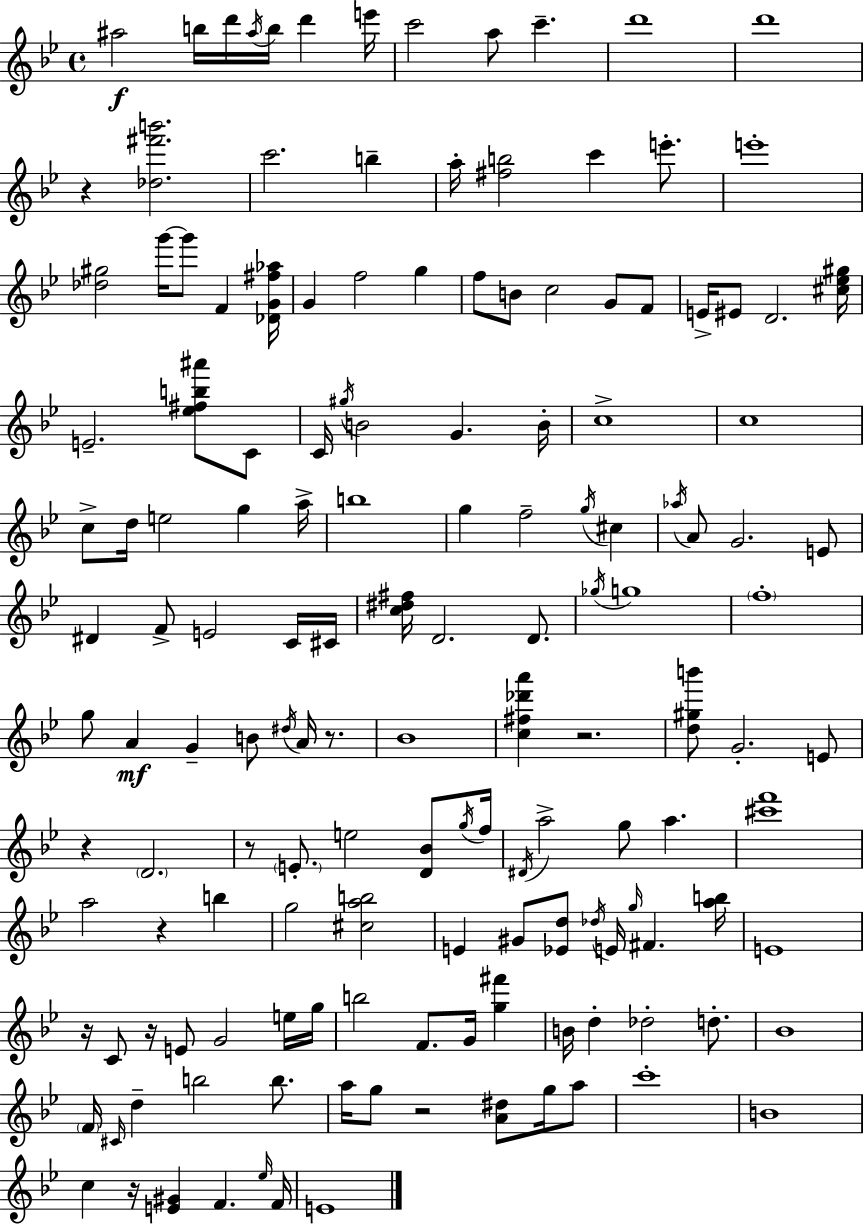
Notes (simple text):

A#5/h B5/s D6/s {A#5/s} B5/s D6/q E6/s C6/h A5/e C6/q. D6/w D6/w R/q [Db5,F#6,B6]/h. C6/h. B5/q A5/s [F#5,B5]/h C6/q E6/e. E6/w [Db5,G#5]/h G6/s G6/e F4/q [Db4,G4,F#5,Ab5]/s G4/q F5/h G5/q F5/e B4/e C5/h G4/e F4/e E4/s E#4/e D4/h. [C#5,Eb5,G#5]/s E4/h. [Eb5,F#5,B5,A#6]/e C4/e C4/s {G#5/s} B4/h G4/q. B4/s C5/w C5/w C5/e D5/s E5/h G5/q A5/s B5/w G5/q F5/h {G5/s} C#5/q {Ab5/s} A4/e G4/h. E4/e D#4/q F4/e E4/h C4/s C#4/s [C5,D#5,F#5]/s D4/h. D4/e. {Gb5/s} G5/w F5/w G5/e A4/q G4/q B4/e {D#5/s} A4/s R/e. Bb4/w [C5,F#5,Db6,A6]/q R/h. [D5,G#5,B6]/e G4/h. E4/e R/q D4/h. R/e E4/e. E5/h [D4,Bb4]/e {G5/s} F5/s {D#4/s} A5/h G5/e A5/q. [C#6,F6]/w A5/h R/q B5/q G5/h [C#5,A5,B5]/h E4/q G#4/e [Eb4,D5]/e {Db5/s} E4/s {G5/s} F#4/q. [A5,B5]/s E4/w R/s C4/e R/s E4/e G4/h E5/s G5/s B5/h F4/e. G4/s [G5,F#6]/q B4/s D5/q Db5/h D5/e. Bb4/w F4/s {C#4/s} D5/q B5/h B5/e. A5/s G5/e R/h [A4,D#5]/e G5/s A5/e C6/w B4/w C5/q R/s [E4,G#4]/q F4/q. {Eb5/s} F4/s E4/w